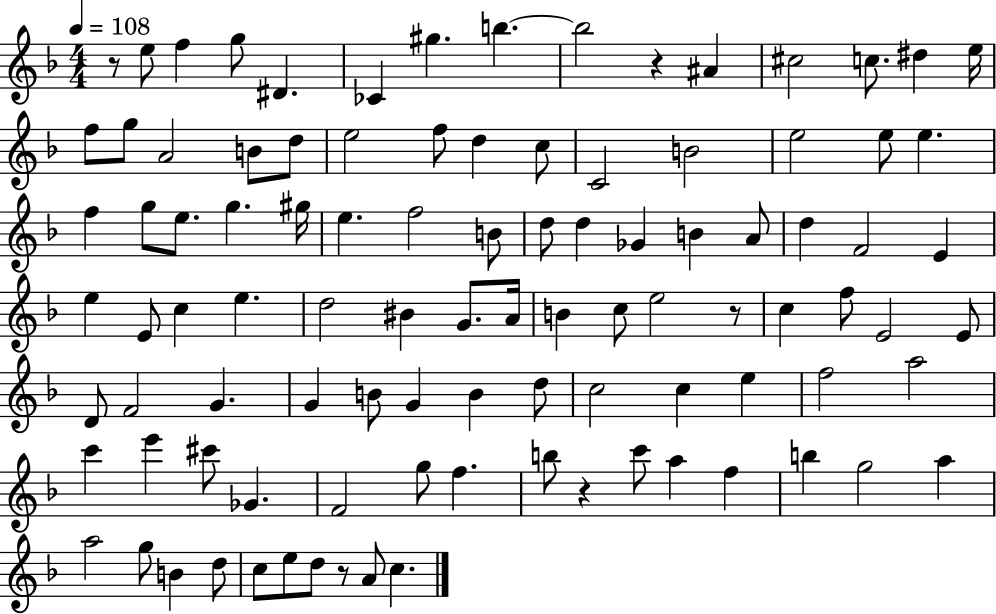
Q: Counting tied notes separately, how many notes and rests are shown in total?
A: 99